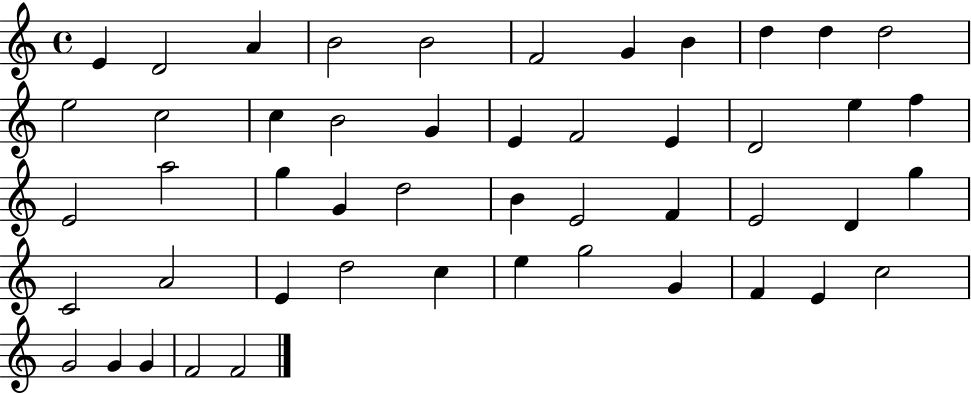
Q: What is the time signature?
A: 4/4